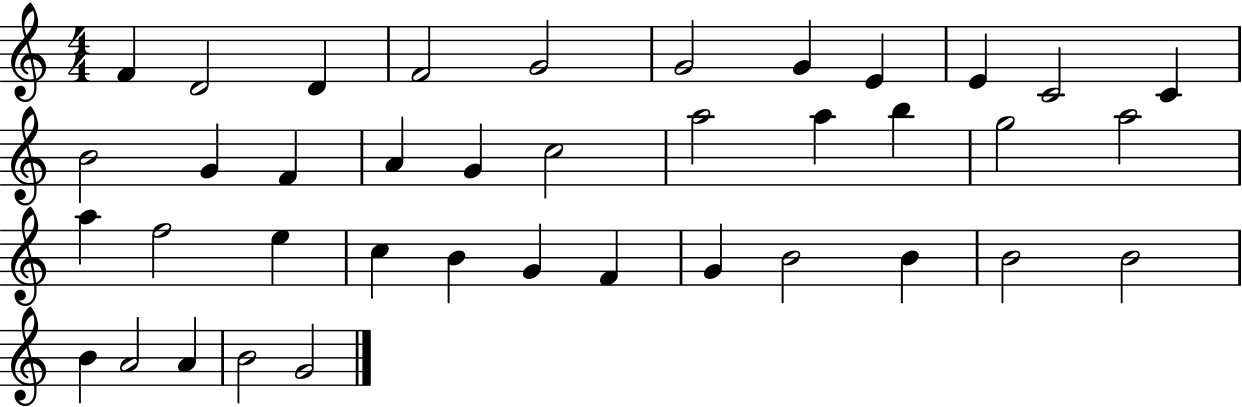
X:1
T:
M:4/4
L:1/8
K:C
F2 D4 D2 | F4 G4 | G4 G2 E2 | E2 C4 C2 |
B4 G2 F2 | A2 G2 c4 | a4 a2 b2 | g4 a4 |
a2 f4 e2 | c2 B2 G2 F2 | G2 B4 B2 | B4 B4 |
B2 A4 A2 | B4 G4 |]